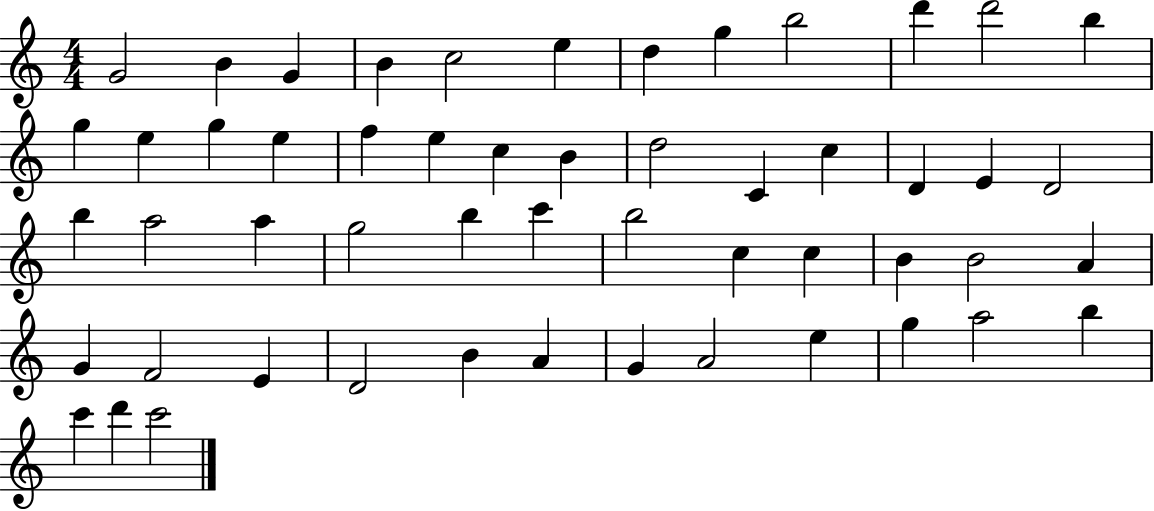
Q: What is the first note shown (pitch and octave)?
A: G4